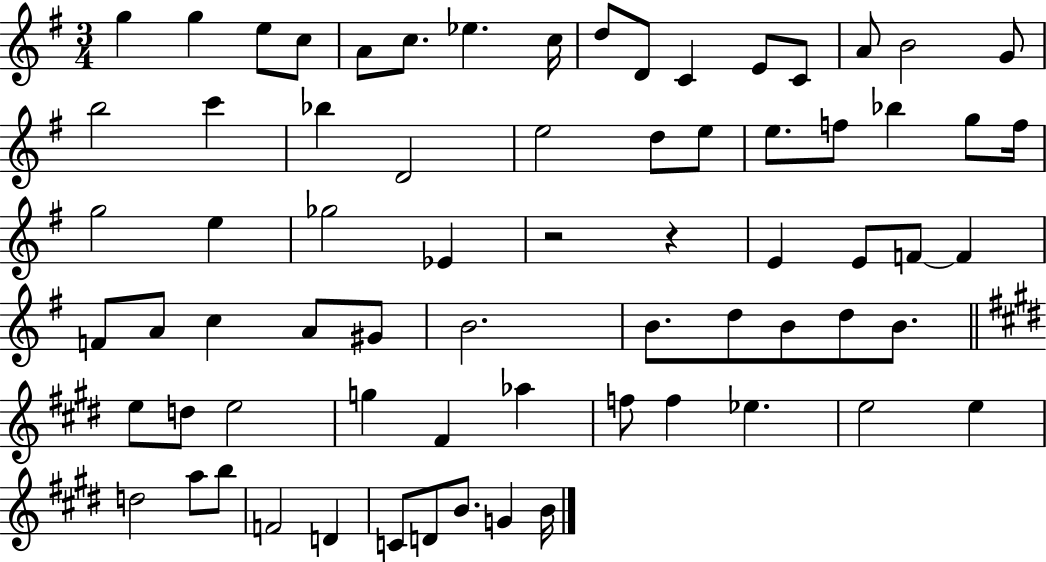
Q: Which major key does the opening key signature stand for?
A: G major